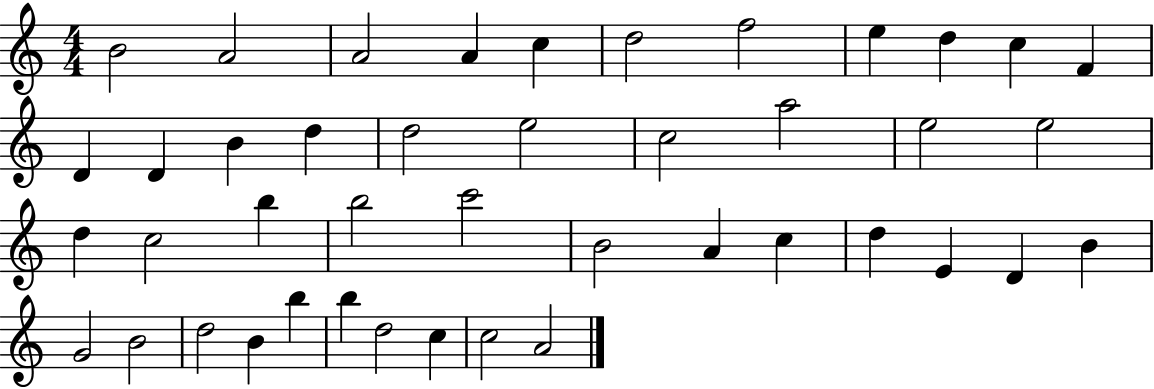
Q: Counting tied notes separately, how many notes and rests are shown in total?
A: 43